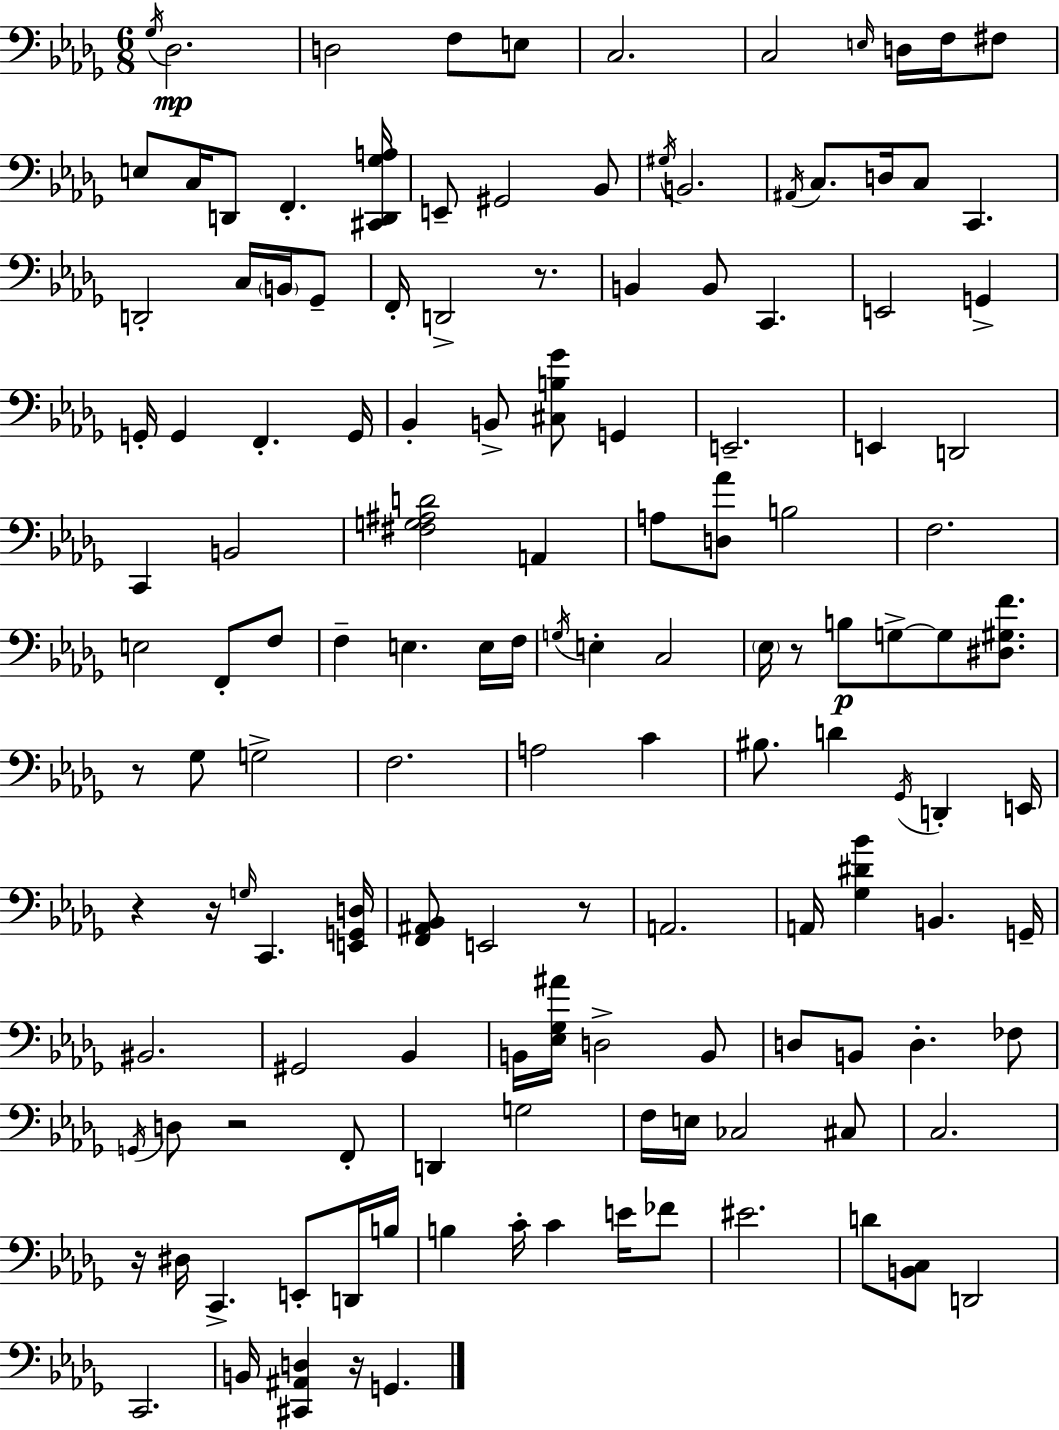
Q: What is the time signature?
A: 6/8